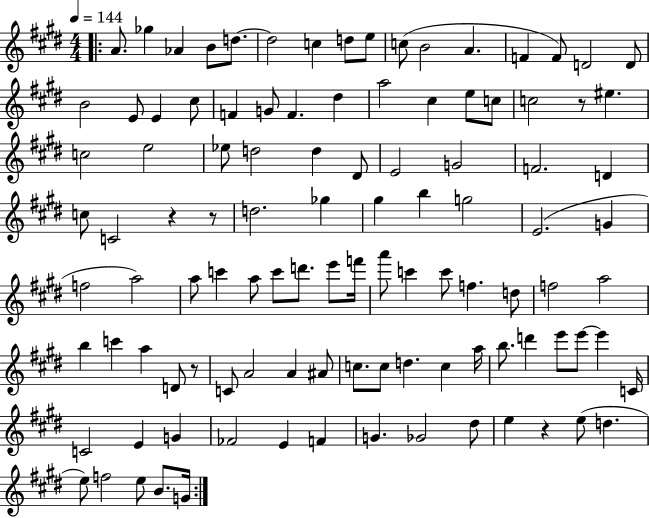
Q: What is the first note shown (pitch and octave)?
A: A4